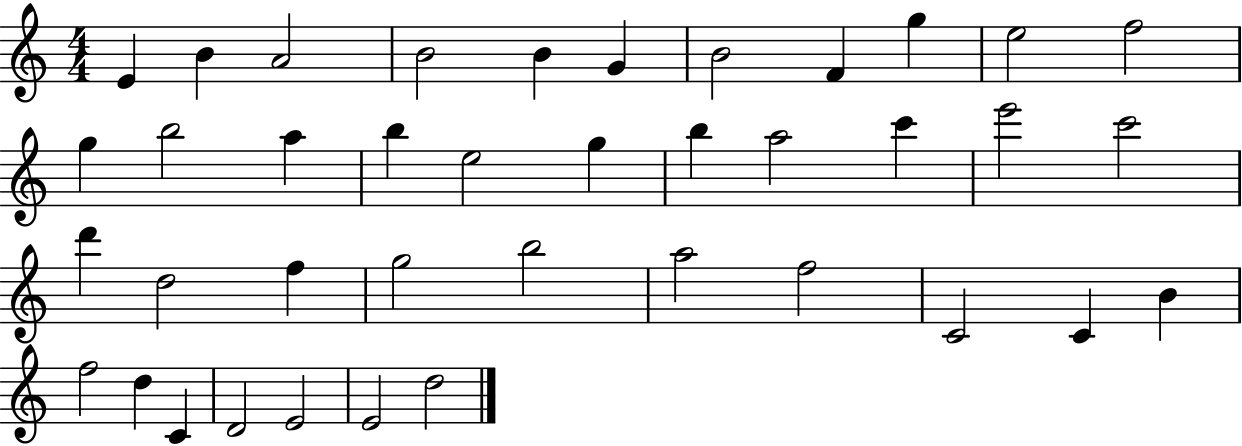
E4/q B4/q A4/h B4/h B4/q G4/q B4/h F4/q G5/q E5/h F5/h G5/q B5/h A5/q B5/q E5/h G5/q B5/q A5/h C6/q E6/h C6/h D6/q D5/h F5/q G5/h B5/h A5/h F5/h C4/h C4/q B4/q F5/h D5/q C4/q D4/h E4/h E4/h D5/h